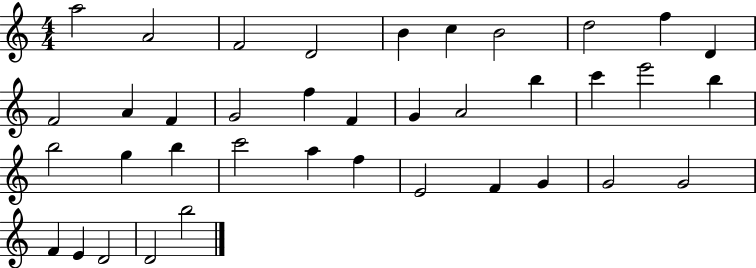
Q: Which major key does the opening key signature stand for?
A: C major